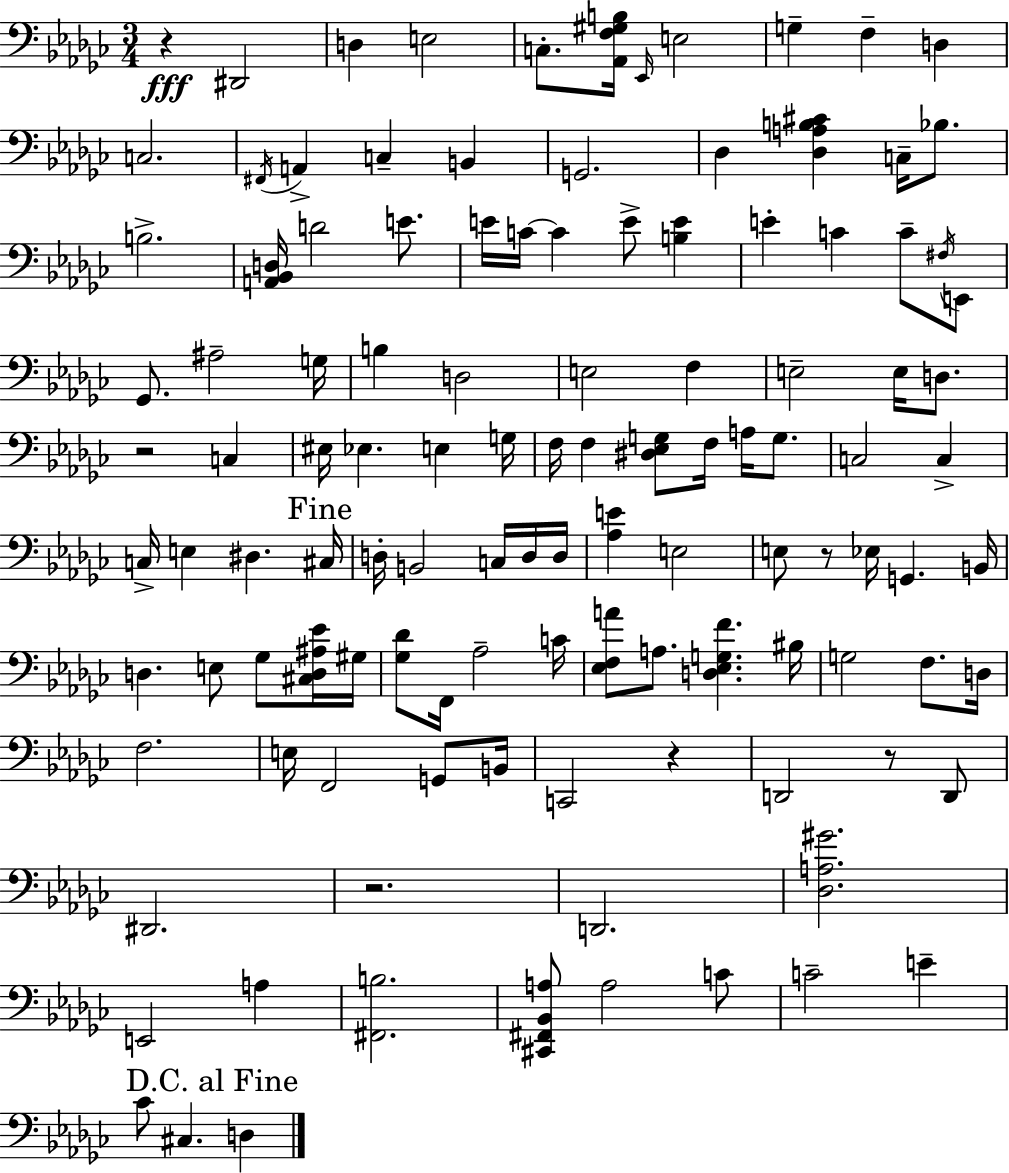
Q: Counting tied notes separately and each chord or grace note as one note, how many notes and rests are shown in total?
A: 116